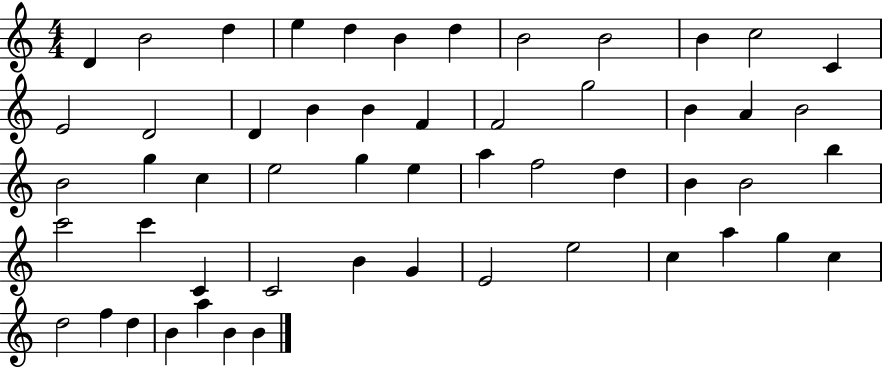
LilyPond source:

{
  \clef treble
  \numericTimeSignature
  \time 4/4
  \key c \major
  d'4 b'2 d''4 | e''4 d''4 b'4 d''4 | b'2 b'2 | b'4 c''2 c'4 | \break e'2 d'2 | d'4 b'4 b'4 f'4 | f'2 g''2 | b'4 a'4 b'2 | \break b'2 g''4 c''4 | e''2 g''4 e''4 | a''4 f''2 d''4 | b'4 b'2 b''4 | \break c'''2 c'''4 c'4 | c'2 b'4 g'4 | e'2 e''2 | c''4 a''4 g''4 c''4 | \break d''2 f''4 d''4 | b'4 a''4 b'4 b'4 | \bar "|."
}